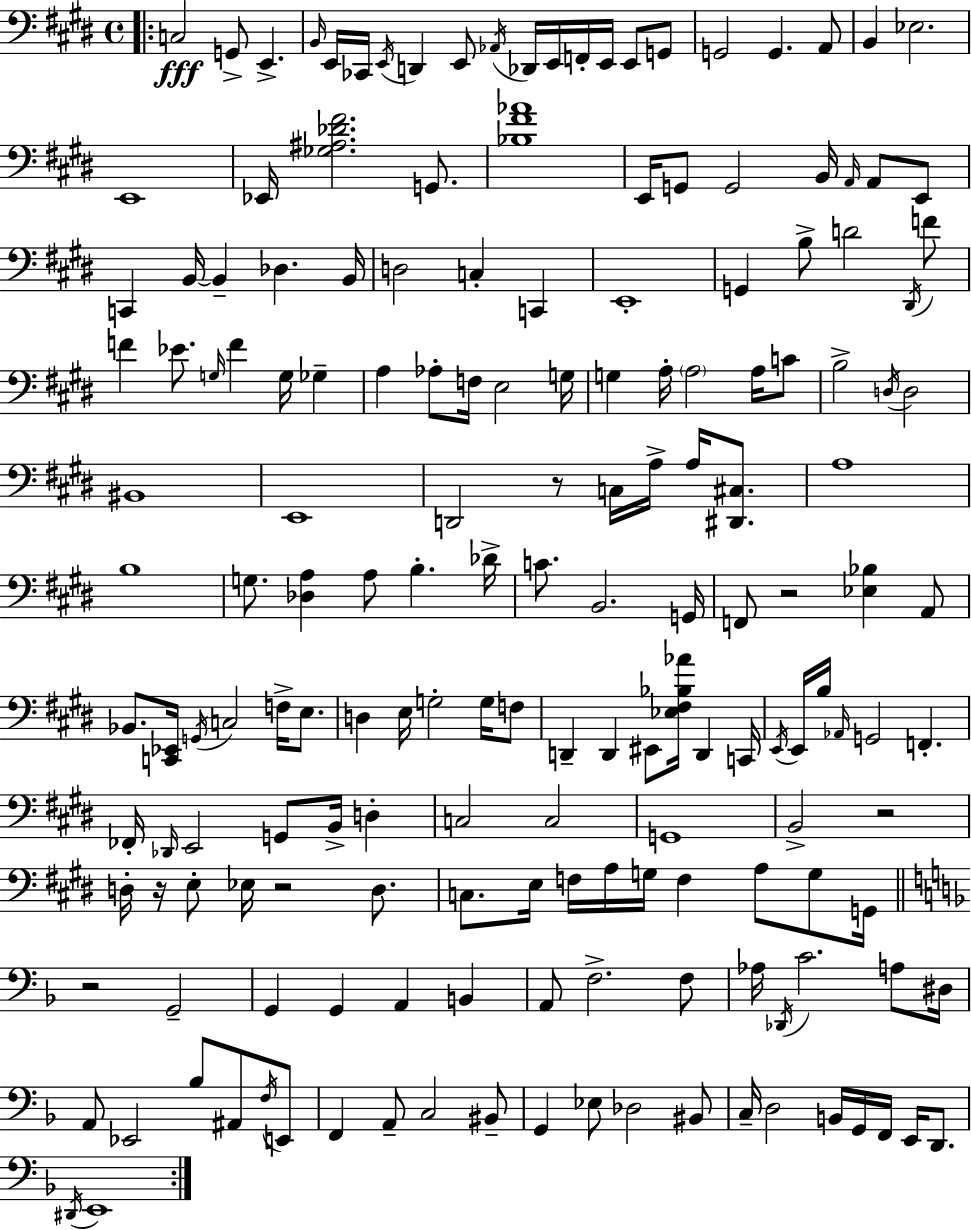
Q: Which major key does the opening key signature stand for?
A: E major